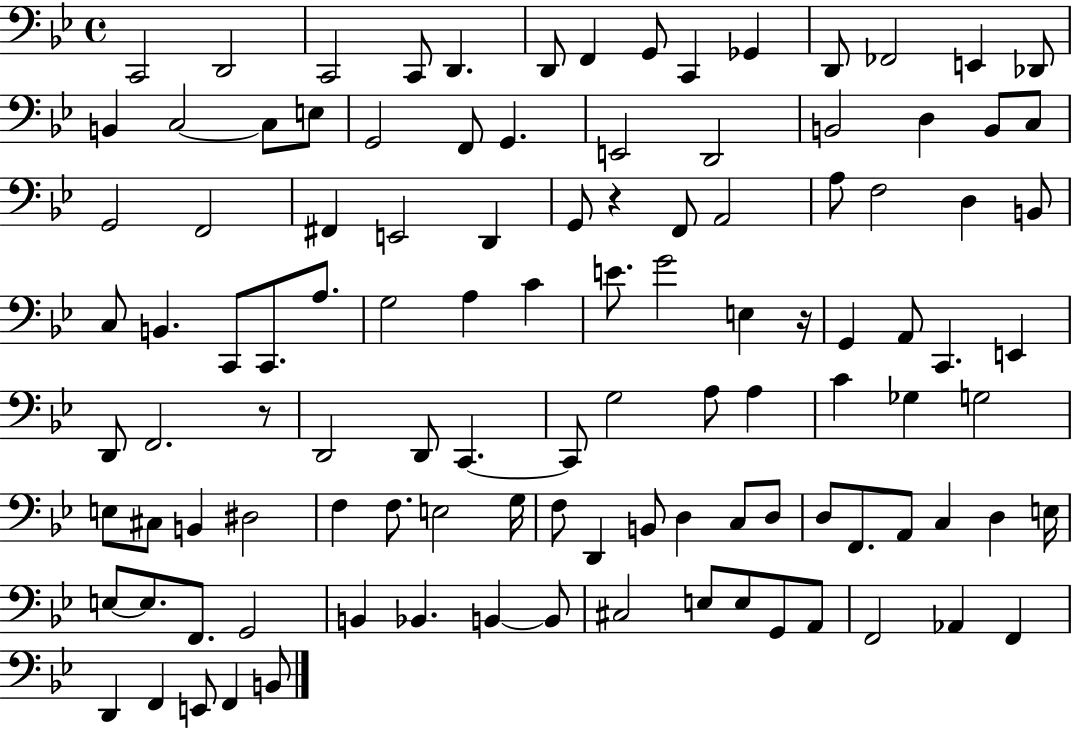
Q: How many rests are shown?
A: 3